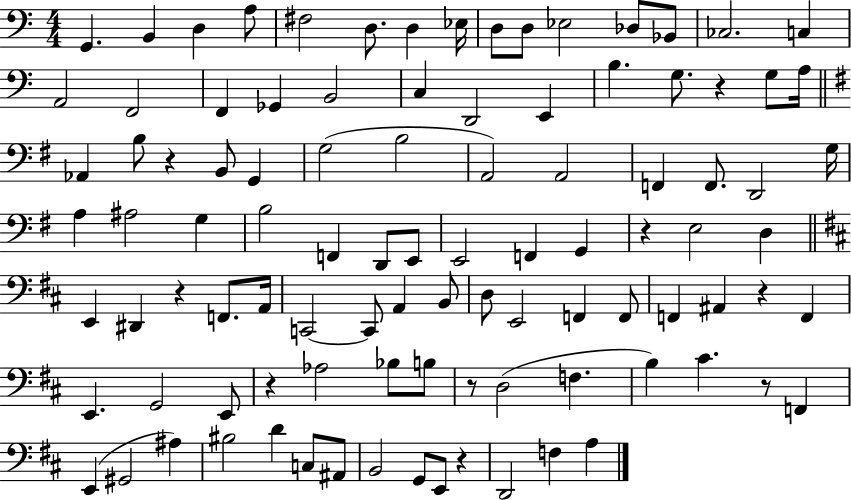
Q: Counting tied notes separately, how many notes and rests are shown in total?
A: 99